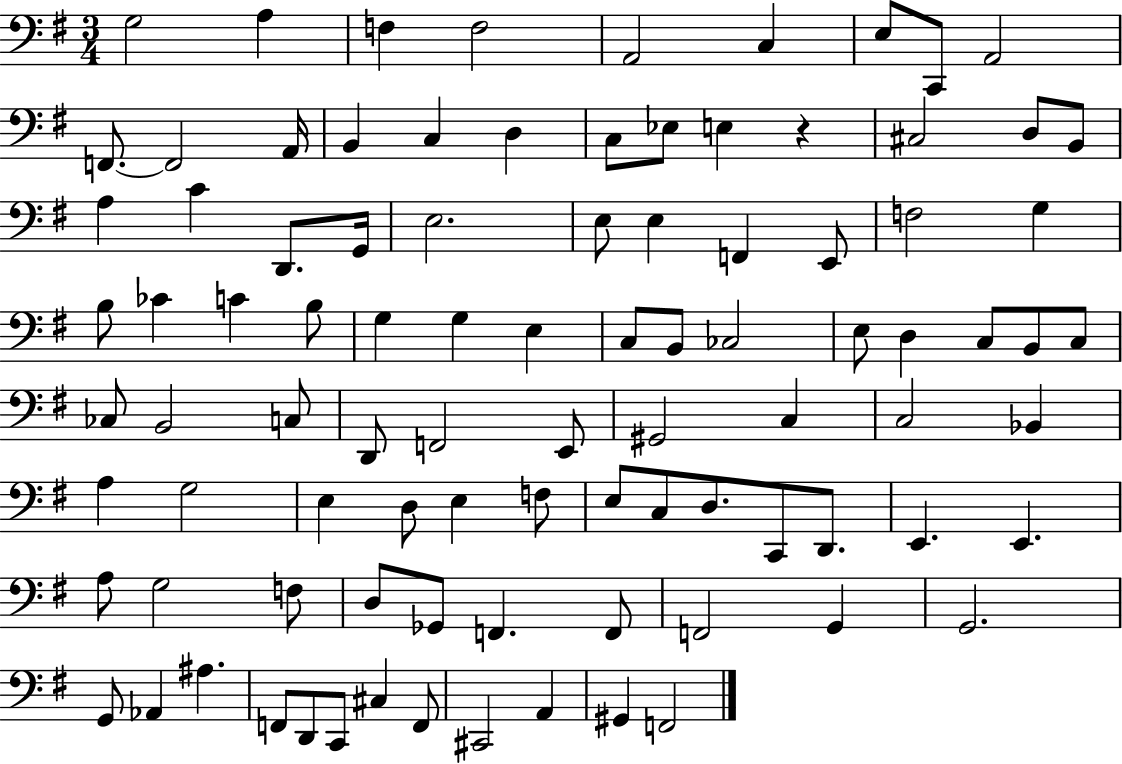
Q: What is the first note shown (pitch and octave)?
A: G3